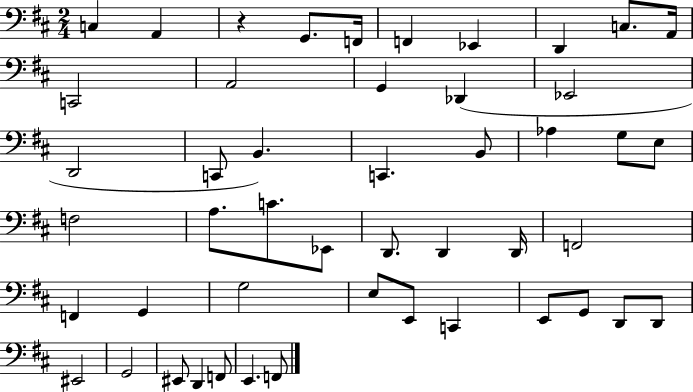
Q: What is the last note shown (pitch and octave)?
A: F2